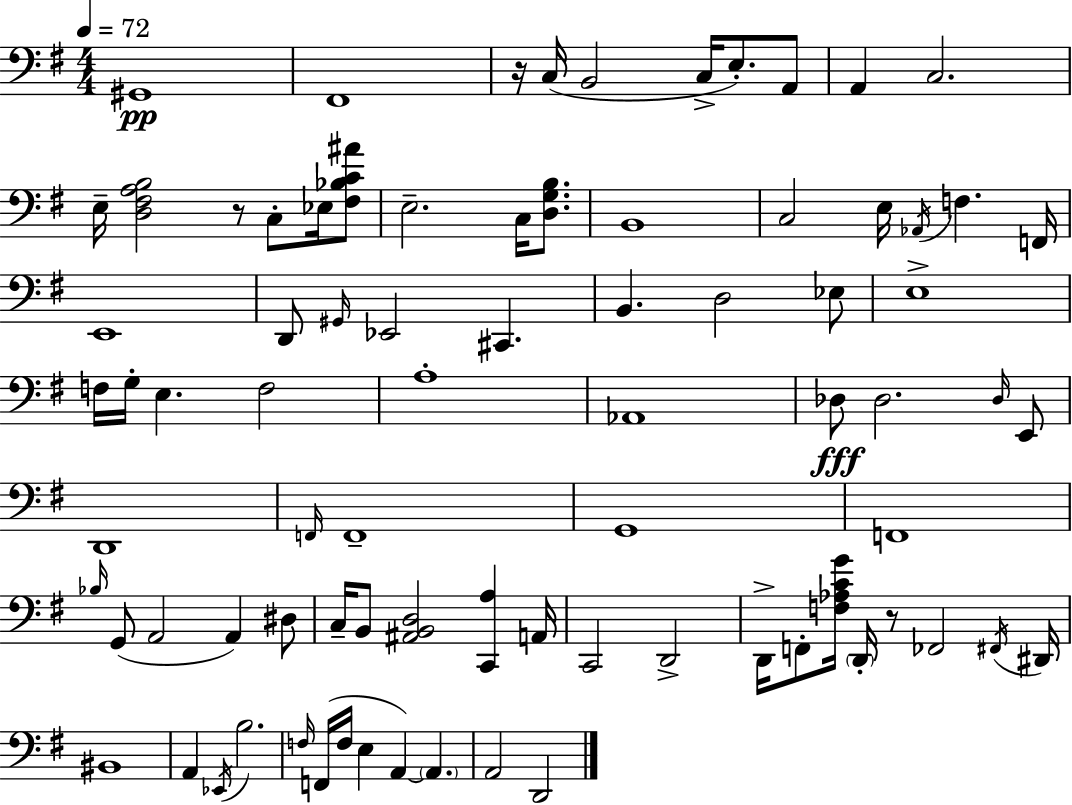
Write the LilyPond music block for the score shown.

{
  \clef bass
  \numericTimeSignature
  \time 4/4
  \key g \major
  \tempo 4 = 72
  gis,1\pp | fis,1 | r16 c16( b,2 c16-> e8.-.) a,8 | a,4 c2. | \break e16-- <d fis a b>2 r8 c8-. ees16 <fis bes c' ais'>8 | e2.-- c16 <d g b>8. | b,1 | c2 e16 \acciaccatura { aes,16 } f4. f,16 | \break e,1 | d,8 \grace { gis,16 } ees,2 cis,4. | b,4. d2 ees8 | e1-> | \break f16 g16-. e4. f2 | a1-. | aes,1 | des8\fff des2. \grace { des16 } e,8 | \break d,1 | \grace { f,16 } f,1-- | g,1 | f,1 | \break \grace { bes16 }( g,8 a,2 a,4) dis8 | c16-- b,8 <ais, b, d>2 <c, a>4 a,16 | c,2 d,2-> | d,16-> f,8-. <f aes c' g'>16 \parenthesize d,16-. r8 fes,2 \acciaccatura { fis,16 } dis,16 | \break bis,1 | a,4 \acciaccatura { ees,16 } b2. | \grace { f16 } f,16( f16 e4 a,4~) \parenthesize a,4. | a,2 d,2 | \break \bar "|."
}